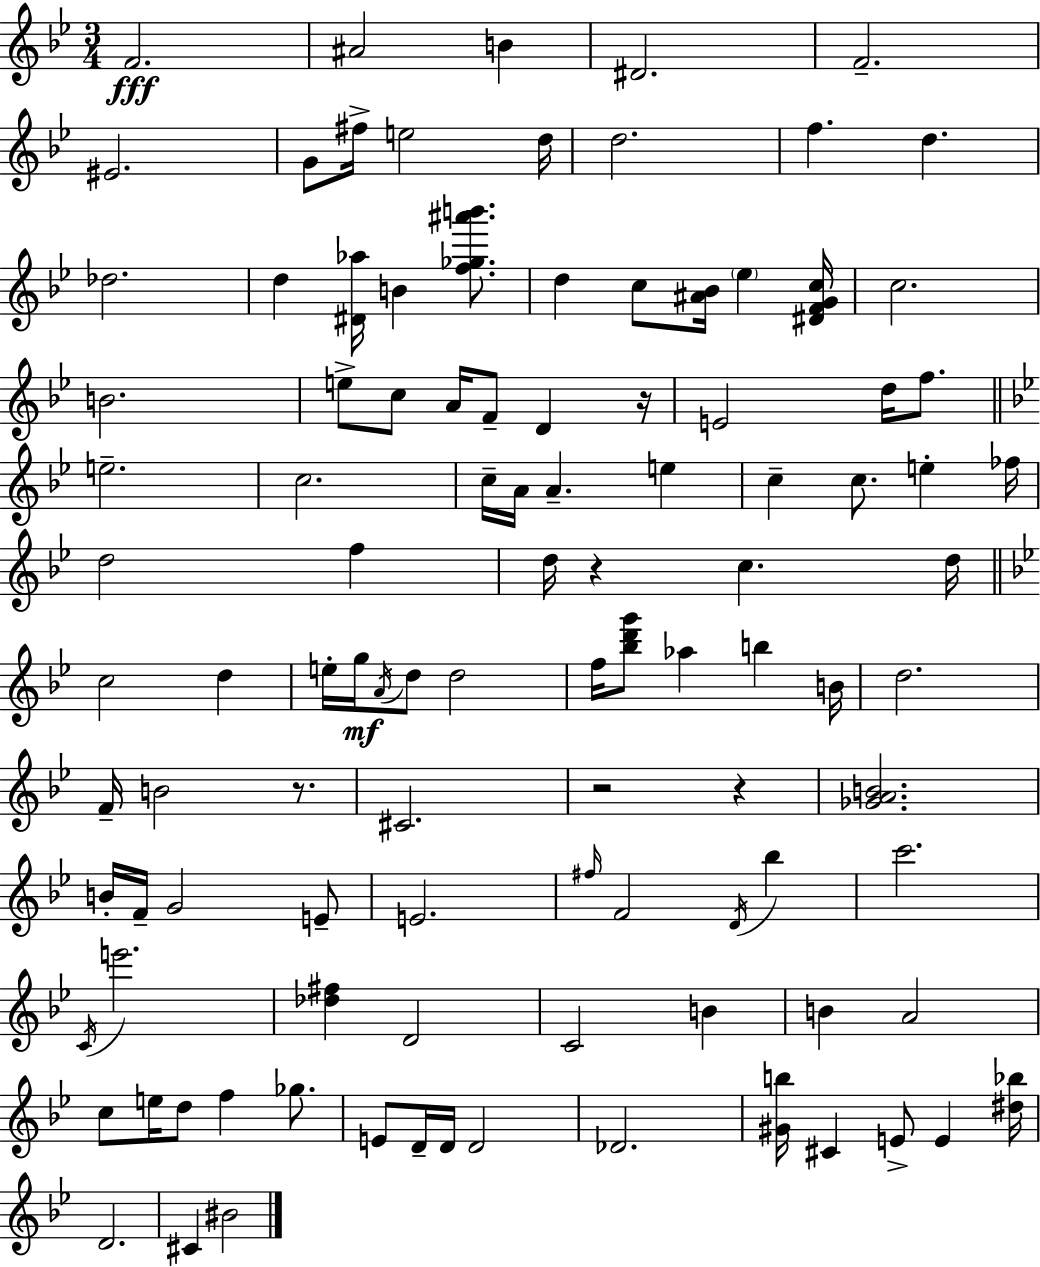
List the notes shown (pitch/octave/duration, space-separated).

F4/h. A#4/h B4/q D#4/h. F4/h. E#4/h. G4/e F#5/s E5/h D5/s D5/h. F5/q. D5/q. Db5/h. D5/q [D#4,Ab5]/s B4/q [F5,Gb5,A#6,B6]/e. D5/q C5/e [A#4,Bb4]/s Eb5/q [D#4,F4,G4,C5]/s C5/h. B4/h. E5/e C5/e A4/s F4/e D4/q R/s E4/h D5/s F5/e. E5/h. C5/h. C5/s A4/s A4/q. E5/q C5/q C5/e. E5/q Fb5/s D5/h F5/q D5/s R/q C5/q. D5/s C5/h D5/q E5/s G5/s {A4/s} D5/e D5/h F5/s [Bb5,D6,G6]/e Ab5/q B5/q B4/s D5/h. F4/s B4/h R/e. C#4/h. R/h R/q [Gb4,A4,B4]/h. B4/s F4/s G4/h E4/e E4/h. {F#5/s} F4/h {D4/s} Bb5/q C6/h. {C4/s} E6/h. [Db5,F#5]/q D4/h C4/h B4/q B4/q A4/h C5/e E5/s D5/e F5/q Gb5/e. E4/e D4/s D4/s D4/h Db4/h. [G#4,B5]/s C#4/q E4/e E4/q [D#5,Bb5]/s D4/h. C#4/q B#4/h